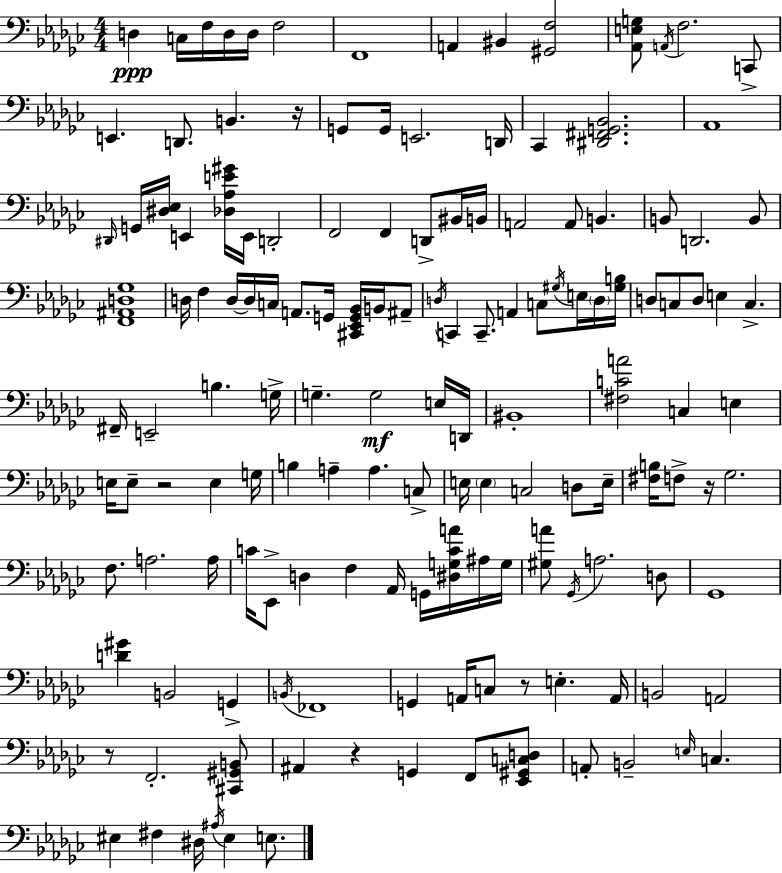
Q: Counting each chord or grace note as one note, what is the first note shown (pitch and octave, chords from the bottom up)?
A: D3